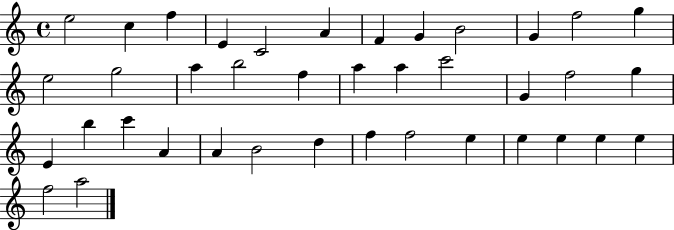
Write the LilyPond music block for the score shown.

{
  \clef treble
  \time 4/4
  \defaultTimeSignature
  \key c \major
  e''2 c''4 f''4 | e'4 c'2 a'4 | f'4 g'4 b'2 | g'4 f''2 g''4 | \break e''2 g''2 | a''4 b''2 f''4 | a''4 a''4 c'''2 | g'4 f''2 g''4 | \break e'4 b''4 c'''4 a'4 | a'4 b'2 d''4 | f''4 f''2 e''4 | e''4 e''4 e''4 e''4 | \break f''2 a''2 | \bar "|."
}